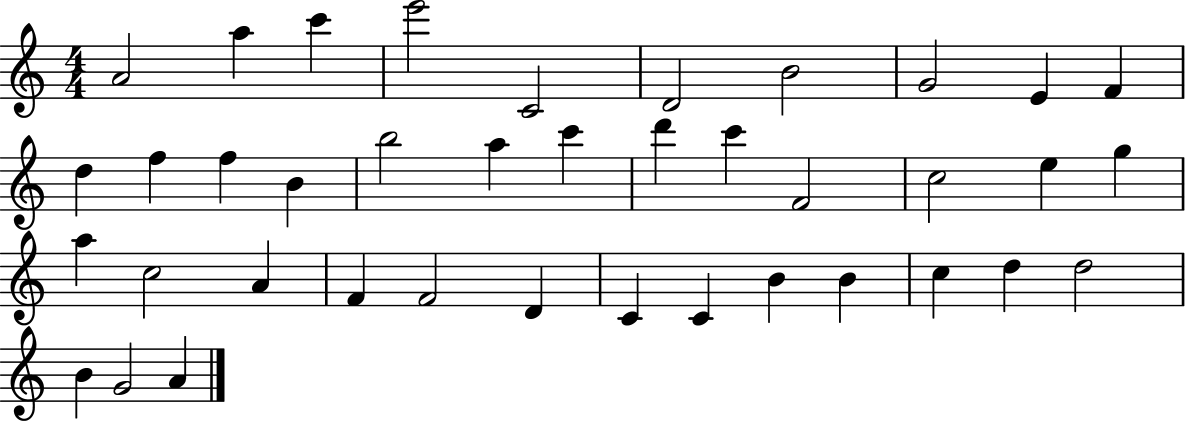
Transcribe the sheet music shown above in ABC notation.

X:1
T:
M:4/4
L:1/8
K:C
A4 a2 c'2 | e'4 C4 | D4 B4 | G4 E2 F2 |
d2 f2 f2 B2 | b4 a2 c'2 | d'2 c'2 F4 | c4 e2 g2 |
a2 c4 A2 | F2 F4 D2 | C2 C2 B2 B2 | c2 d2 d4 |
B2 G4 A2 |]